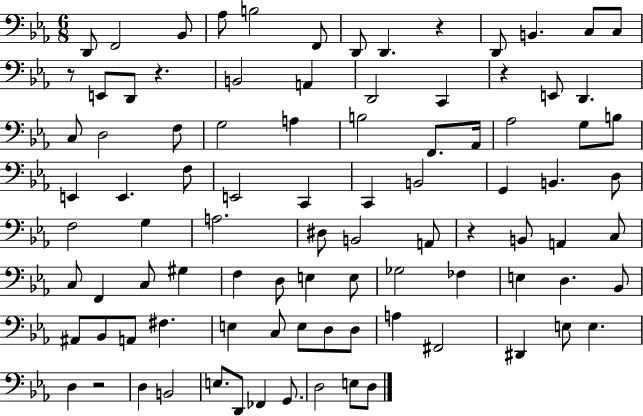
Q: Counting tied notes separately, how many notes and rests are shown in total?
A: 93